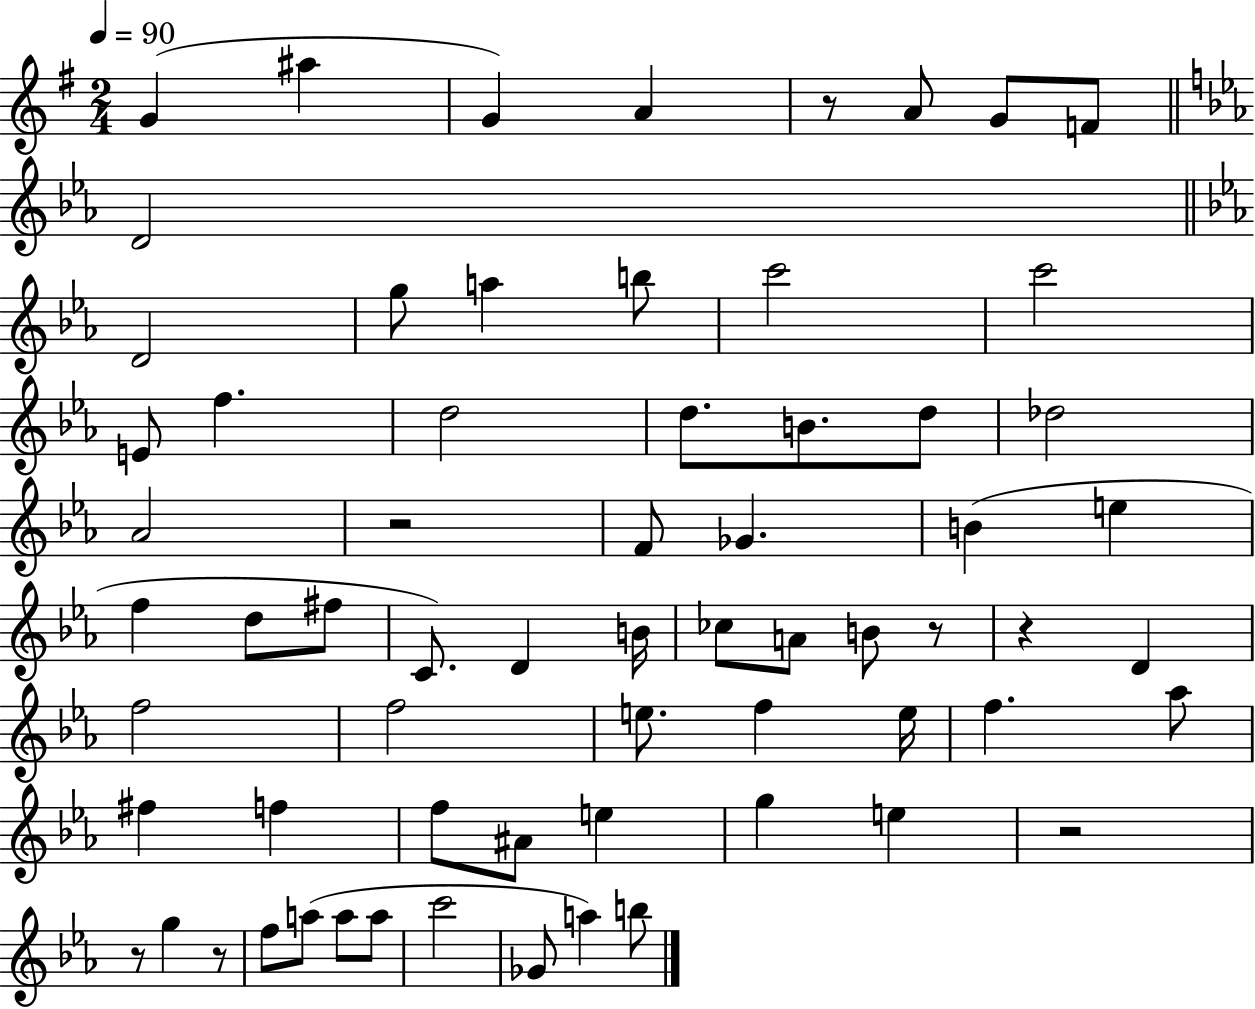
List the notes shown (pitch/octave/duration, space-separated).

G4/q A#5/q G4/q A4/q R/e A4/e G4/e F4/e D4/h D4/h G5/e A5/q B5/e C6/h C6/h E4/e F5/q. D5/h D5/e. B4/e. D5/e Db5/h Ab4/h R/h F4/e Gb4/q. B4/q E5/q F5/q D5/e F#5/e C4/e. D4/q B4/s Cb5/e A4/e B4/e R/e R/q D4/q F5/h F5/h E5/e. F5/q E5/s F5/q. Ab5/e F#5/q F5/q F5/e A#4/e E5/q G5/q E5/q R/h R/e G5/q R/e F5/e A5/e A5/e A5/e C6/h Gb4/e A5/q B5/e